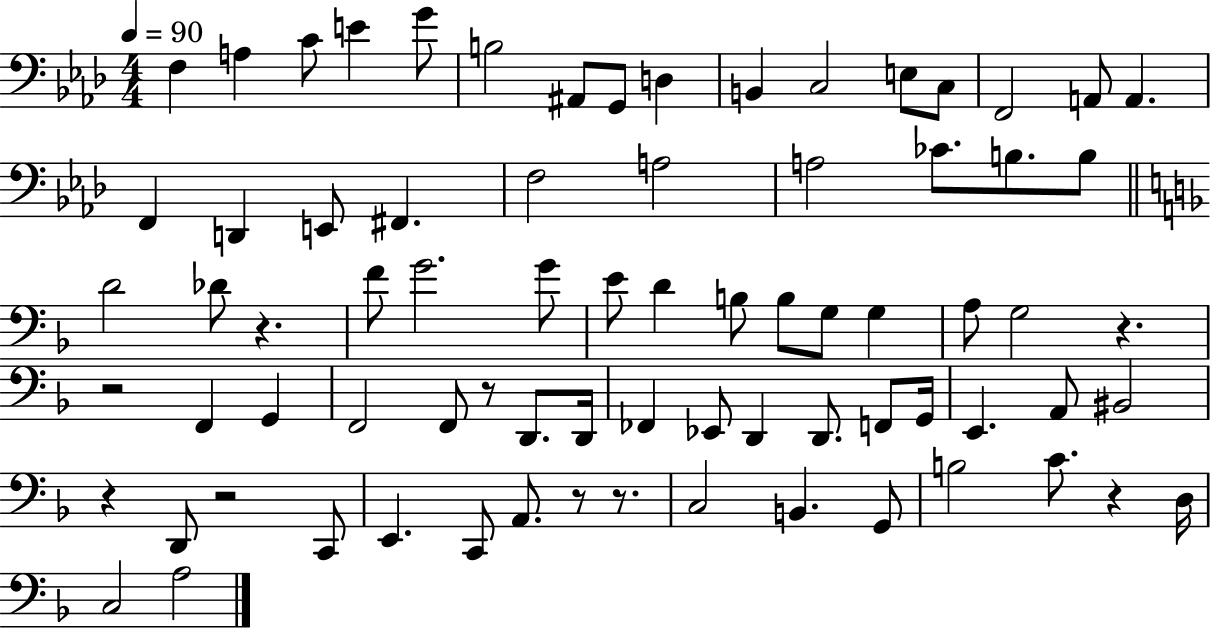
F3/q A3/q C4/e E4/q G4/e B3/h A#2/e G2/e D3/q B2/q C3/h E3/e C3/e F2/h A2/e A2/q. F2/q D2/q E2/e F#2/q. F3/h A3/h A3/h Cb4/e. B3/e. B3/e D4/h Db4/e R/q. F4/e G4/h. G4/e E4/e D4/q B3/e B3/e G3/e G3/q A3/e G3/h R/q. R/h F2/q G2/q F2/h F2/e R/e D2/e. D2/s Fb2/q Eb2/e D2/q D2/e. F2/e G2/s E2/q. A2/e B#2/h R/q D2/e R/h C2/e E2/q. C2/e A2/e. R/e R/e. C3/h B2/q. G2/e B3/h C4/e. R/q D3/s C3/h A3/h